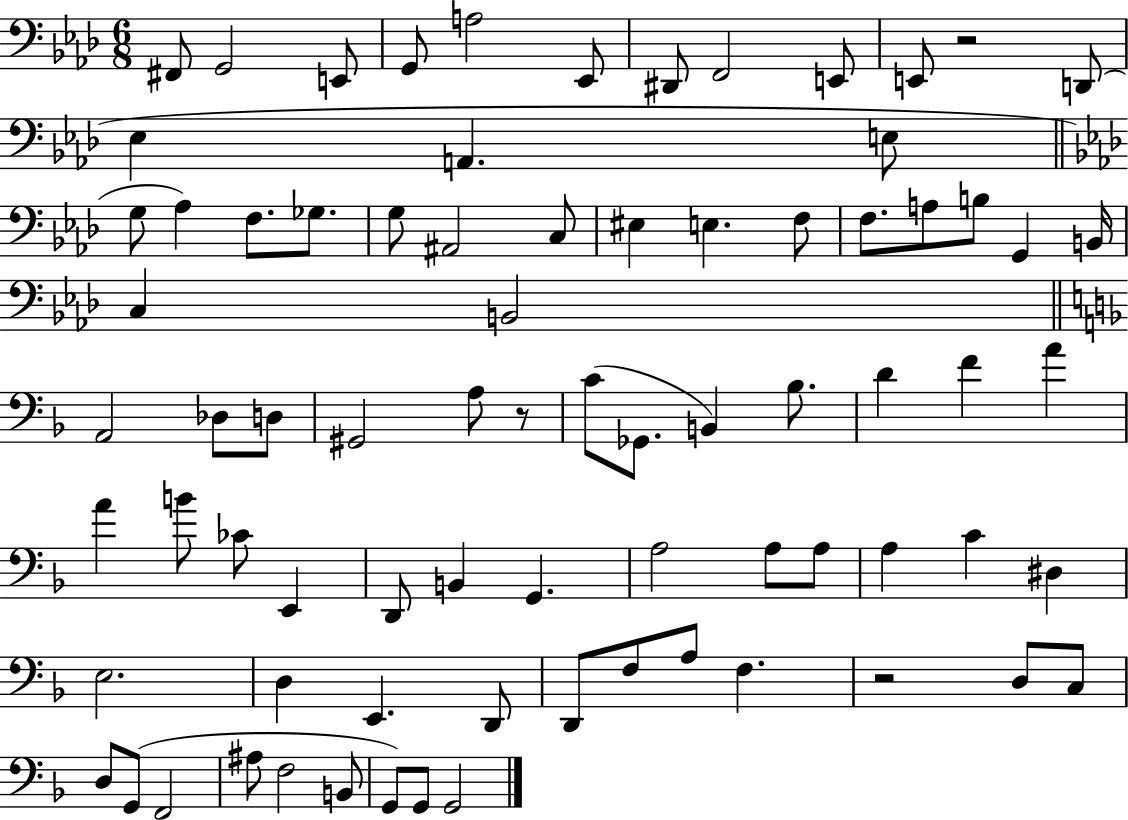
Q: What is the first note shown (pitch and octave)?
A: F#2